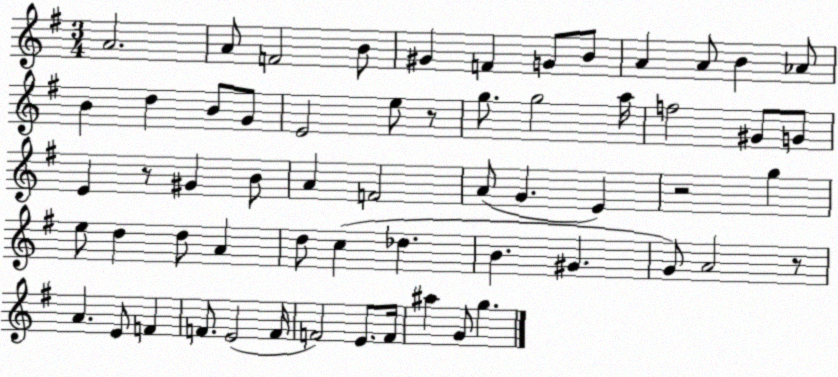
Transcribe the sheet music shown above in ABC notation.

X:1
T:
M:3/4
L:1/8
K:G
A6 | A =F4 B | ^G2 =F2 =G B | A2 A B2 _A |
B2 d2 B G | E4 e z | g3/2 g4 a/2 | =f4 ^G =G |
E2 z ^G2 B | A2 =F4 | (A G3 E2) | z4 g2 |
e d2 d A2 | d (c2 _d3 | B3 ^G3 | G) A4 z |
A3 E =F2 | =F3/2 (E4 =F/2 | =F4) E3/2 =F/2 | ^a2 G g3 |]